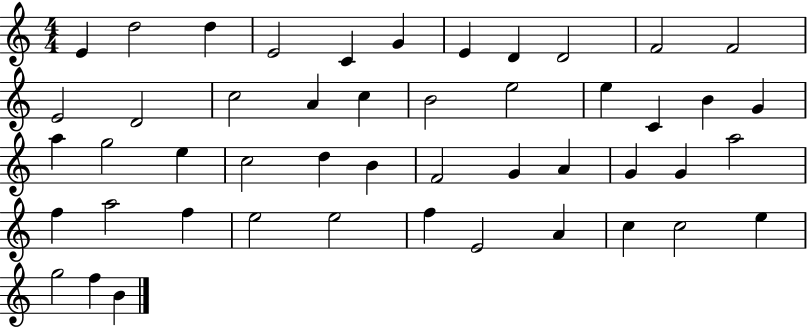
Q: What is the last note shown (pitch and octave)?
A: B4